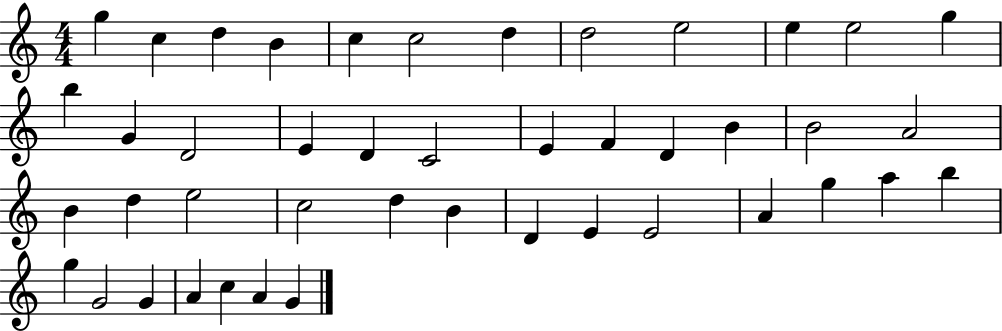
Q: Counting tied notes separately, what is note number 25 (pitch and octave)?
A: B4